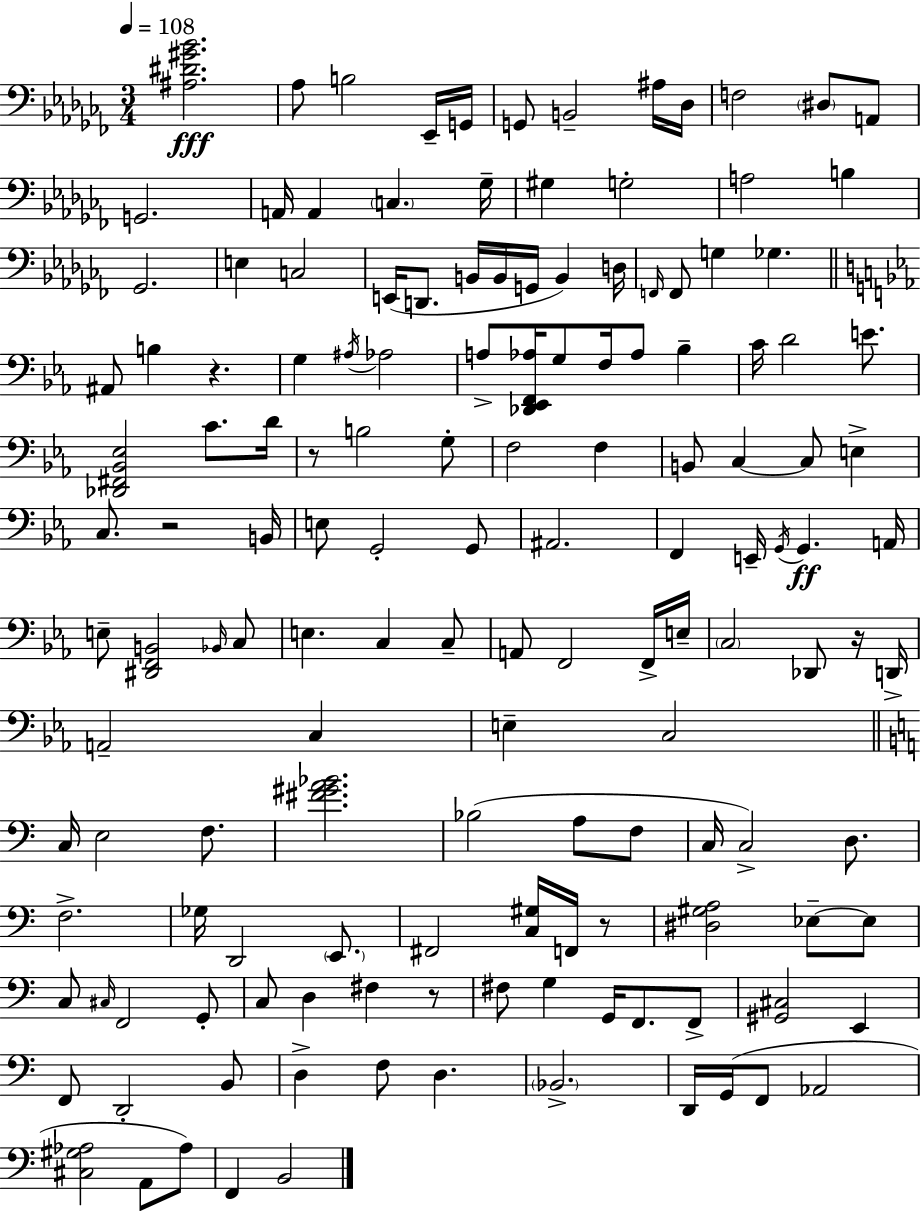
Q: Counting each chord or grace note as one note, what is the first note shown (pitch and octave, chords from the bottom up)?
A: [A#3,D#4,G#4,Bb4]